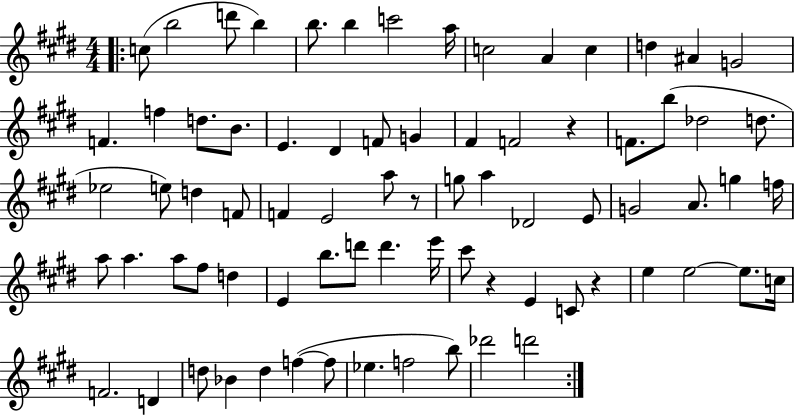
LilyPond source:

{
  \clef treble
  \numericTimeSignature
  \time 4/4
  \key e \major
  \repeat volta 2 { \bar ".|:" c''8( b''2 d'''8 b''4) | b''8. b''4 c'''2 a''16 | c''2 a'4 c''4 | d''4 ais'4 g'2 | \break f'4. f''4 d''8. b'8. | e'4. dis'4 f'8 g'4 | fis'4 f'2 r4 | f'8. b''8( des''2 d''8. | \break ees''2 e''8) d''4 f'8 | f'4 e'2 a''8 r8 | g''8 a''4 des'2 e'8 | g'2 a'8. g''4 f''16 | \break a''8 a''4. a''8 fis''8 d''4 | e'4 b''8. d'''8 d'''4. e'''16 | cis'''8 r4 e'4 c'8 r4 | e''4 e''2~ e''8. c''16 | \break f'2. d'4 | d''8 bes'4 d''4 f''4~( f''8 | ees''4. f''2 b''8) | des'''2 d'''2 | \break }
}